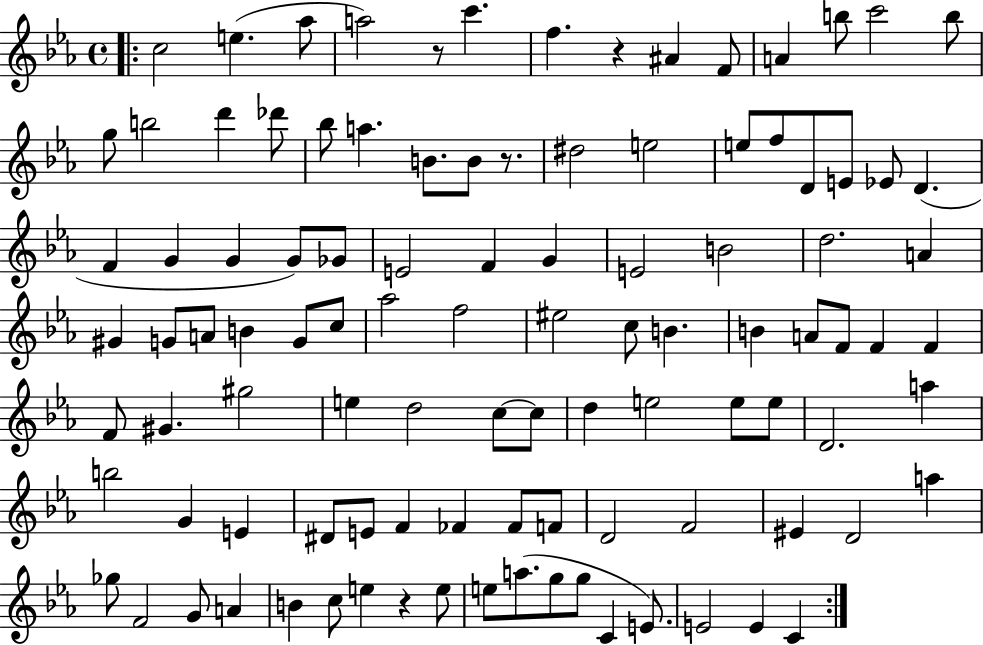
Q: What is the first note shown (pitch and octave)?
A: C5